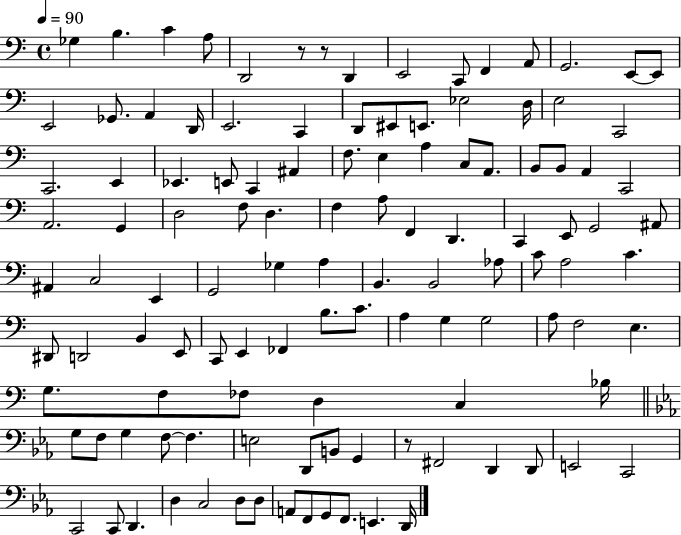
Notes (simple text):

Gb3/q B3/q. C4/q A3/e D2/h R/e R/e D2/q E2/h C2/e F2/q A2/e G2/h. E2/e E2/e E2/h Gb2/e. A2/q D2/s E2/h. C2/q D2/e E#2/e E2/e. Eb3/h D3/s E3/h C2/h C2/h. E2/q Eb2/q. E2/e C2/q A#2/q F3/e. E3/q A3/q C3/e A2/e. B2/e B2/e A2/q C2/h A2/h. G2/q D3/h F3/e D3/q. F3/q A3/e F2/q D2/q. C2/q E2/e G2/h A#2/e A#2/q C3/h E2/q G2/h Gb3/q A3/q B2/q. B2/h Ab3/e C4/e A3/h C4/q. D#2/e D2/h B2/q E2/e C2/e E2/q Fb2/q B3/e. C4/e. A3/q G3/q G3/h A3/e F3/h E3/q. G3/e. F3/e Fb3/e D3/q C3/q Bb3/s G3/e F3/e G3/q F3/e F3/q. E3/h D2/e B2/e G2/q R/e F#2/h D2/q D2/e E2/h C2/h C2/h C2/e D2/q. D3/q C3/h D3/e D3/e A2/e F2/e G2/e F2/e. E2/q. D2/s